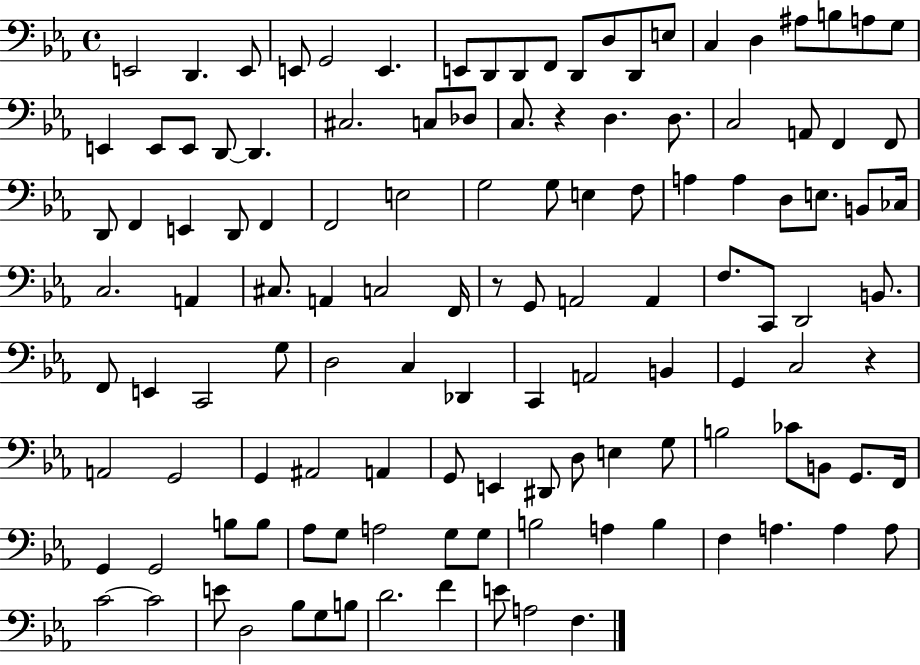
{
  \clef bass
  \time 4/4
  \defaultTimeSignature
  \key ees \major
  e,2 d,4. e,8 | e,8 g,2 e,4. | e,8 d,8 d,8 f,8 d,8 d8 d,8 e8 | c4 d4 ais8 b8 a8 g8 | \break e,4 e,8 e,8 d,8~ d,4. | cis2. c8 des8 | c8. r4 d4. d8. | c2 a,8 f,4 f,8 | \break d,8 f,4 e,4 d,8 f,4 | f,2 e2 | g2 g8 e4 f8 | a4 a4 d8 e8. b,8 ces16 | \break c2. a,4 | cis8. a,4 c2 f,16 | r8 g,8 a,2 a,4 | f8. c,8 d,2 b,8. | \break f,8 e,4 c,2 g8 | d2 c4 des,4 | c,4 a,2 b,4 | g,4 c2 r4 | \break a,2 g,2 | g,4 ais,2 a,4 | g,8 e,4 dis,8 d8 e4 g8 | b2 ces'8 b,8 g,8. f,16 | \break g,4 g,2 b8 b8 | aes8 g8 a2 g8 g8 | b2 a4 b4 | f4 a4. a4 a8 | \break c'2~ c'2 | e'8 d2 bes8 g8 b8 | d'2. f'4 | e'8 a2 f4. | \break \bar "|."
}